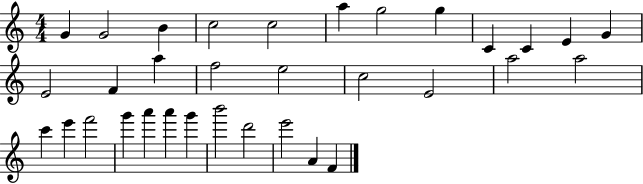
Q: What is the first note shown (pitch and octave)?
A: G4